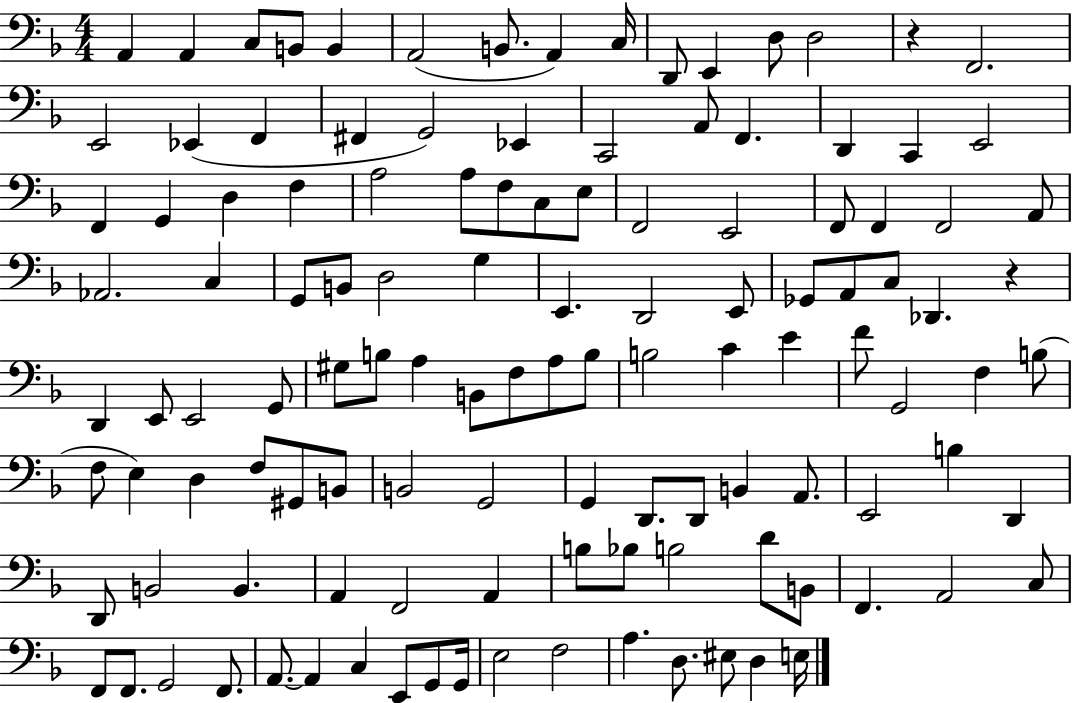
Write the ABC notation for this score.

X:1
T:
M:4/4
L:1/8
K:F clef=bass
A,,2 A,,2 C, =B,, =B,,2 | (A,,4 =B,,3/2 A,,2) C,/2 | D,, E,,2 D, D,4 | z2 F,,6 |
E,,4 (_E,,2 F,,2 | ^F,,2 G,,4) _E,,2 | C,,4 A,, F,,3 | D,,2 C,,2 E,,4 |
F,,2 G,,2 D,2 F,2 | A,4 A, F, C, E, | F,,4 E,,4 | F,, F,,2 F,,4 A,, |
_A,,6 C,2 | G,, =B,, D,4 G,2 | E,,3 D,,4 E,, | _G,, A,, C, _D,,3 z2 |
D,,2 E,, E,,4 G,, | ^G, =B, A,2 =B,, F, A, =B, | =B,4 C2 E2 | F G,,4 F,2 (=B, |
F, E,2) D,2 F, ^G,, =B,, | =B,,4 G,,4 | G,,2 D,,3/2 D,, =B,,2 A,,3/2 | E,,4 =B,2 D,,2 |
D,, =B,,4 =B,,3 | A,,2 F,,4 A,,2 | =B, _B, =B,4 D =B,, | F,,3 A,,4 C, |
F,, F,,3/2 G,,4 F,,3/2 | A,,3/2- A,,2 C,2 E,, G,, G,,/2 | E,4 F,4 | A,3 D,3/2 ^E, D,2 =E,/2 |]